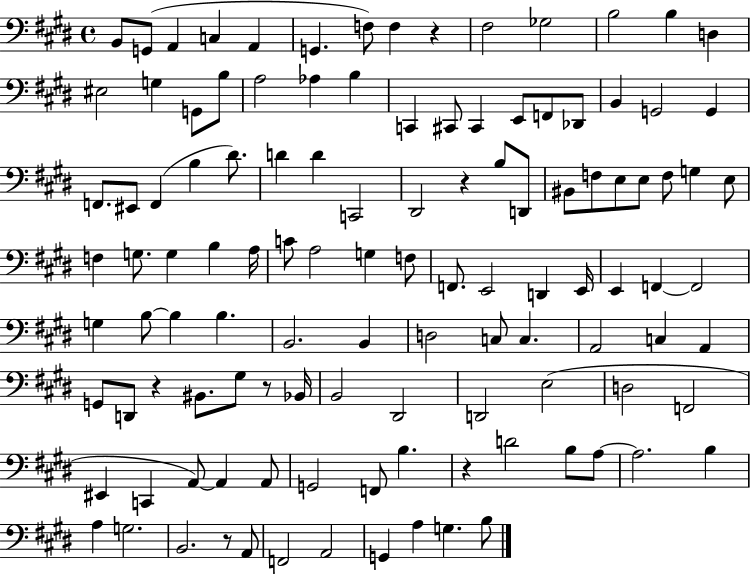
{
  \clef bass
  \time 4/4
  \defaultTimeSignature
  \key e \major
  b,8 g,8( a,4 c4 a,4 | g,4. f8) f4 r4 | fis2 ges2 | b2 b4 d4 | \break eis2 g4 g,8 b8 | a2 aes4 b4 | c,4 cis,8 cis,4 e,8 f,8 des,8 | b,4 g,2 g,4 | \break f,8. eis,8 f,4( b4 dis'8.) | d'4 d'4 c,2 | dis,2 r4 b8 d,8 | bis,8 f8 e8 e8 f8 g4 e8 | \break f4 g8. g4 b4 a16 | c'8 a2 g4 f8 | f,8. e,2 d,4 e,16 | e,4 f,4~ f,2 | \break g4 b8~ b4 b4. | b,2. b,4 | d2 c8 c4. | a,2 c4 a,4 | \break g,8 d,8 r4 bis,8. gis8 r8 bes,16 | b,2 dis,2 | d,2 e2( | d2 f,2 | \break eis,4 c,4 a,8~) a,4 a,8 | g,2 f,8 b4. | r4 d'2 b8 a8~ | a2. b4 | \break a4 g2. | b,2. r8 a,8 | f,2 a,2 | g,4 a4 g4. b8 | \break \bar "|."
}